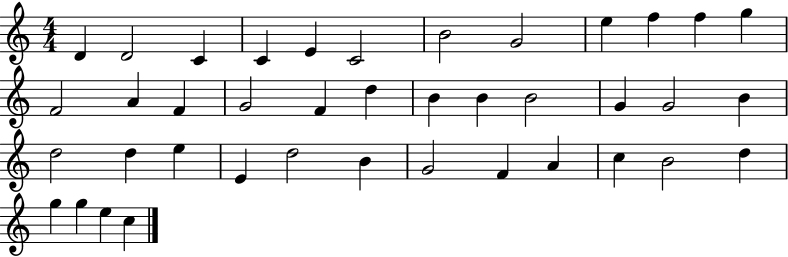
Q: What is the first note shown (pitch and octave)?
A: D4